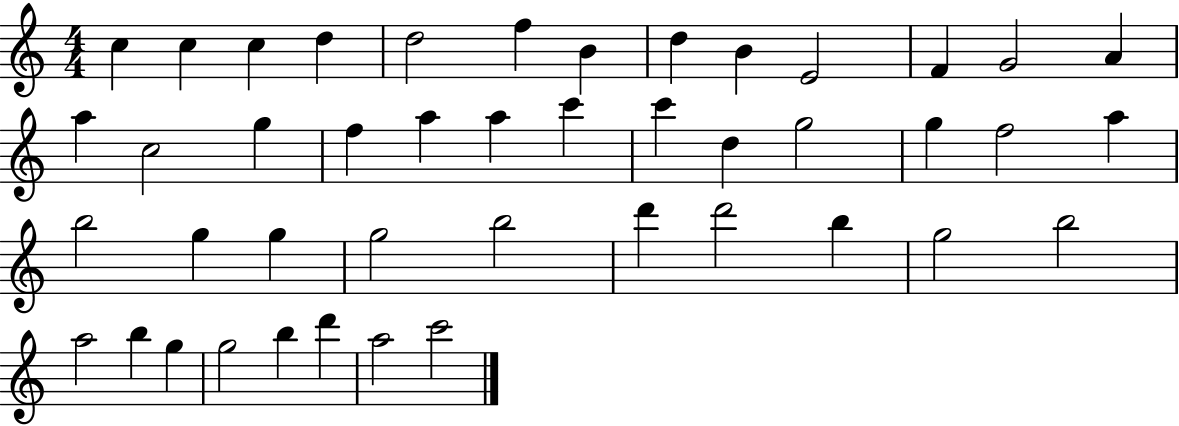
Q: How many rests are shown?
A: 0